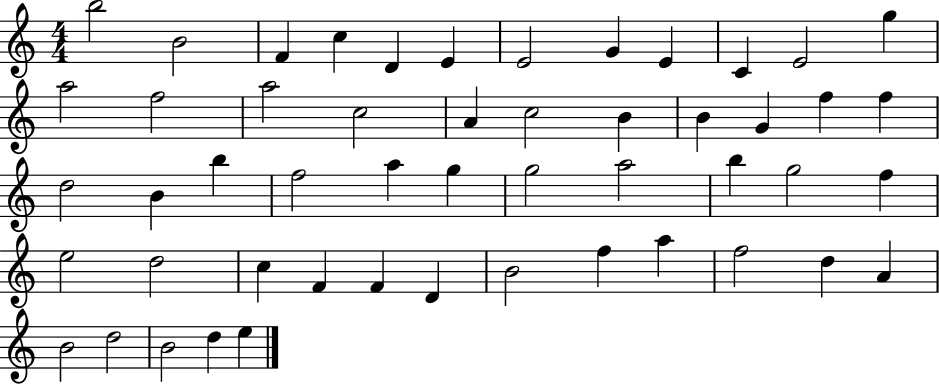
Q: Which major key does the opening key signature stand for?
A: C major